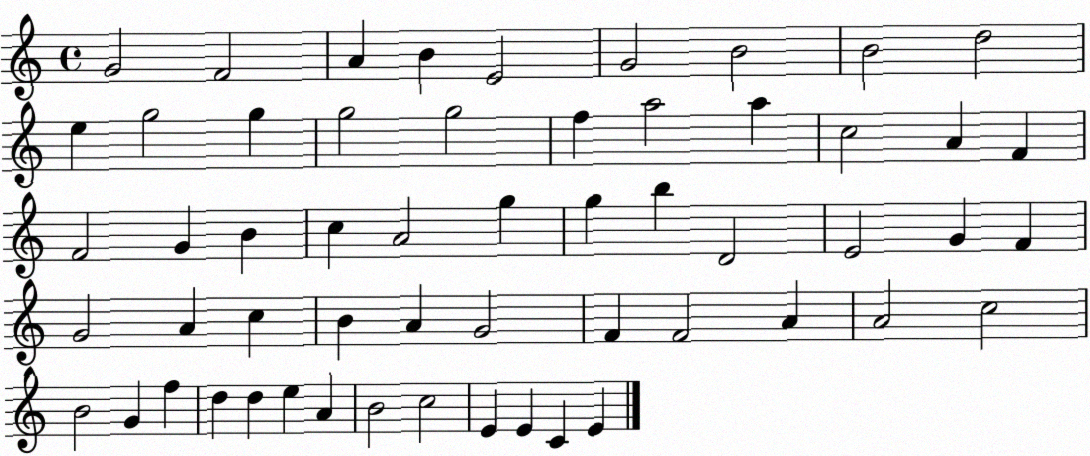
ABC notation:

X:1
T:
M:C
L:1/8
K:C
G4 F4 | A2 B2 E4 | G4 B4 | B4 d4 |
e2 g4 g2 | g4 g4 | f2 a4 a2 | c4 A2 F2 |
F4 G2 B2 | c2 A4 g2 | g2 b2 D4 | E4 G2 F2 |
G4 A2 c2 | B2 A2 G4 | F2 F4 A2 | A4 c4 |
B4 G2 f2 | d2 d2 e2 A2 | B4 c4 | E2 E2 C2 E2 |]